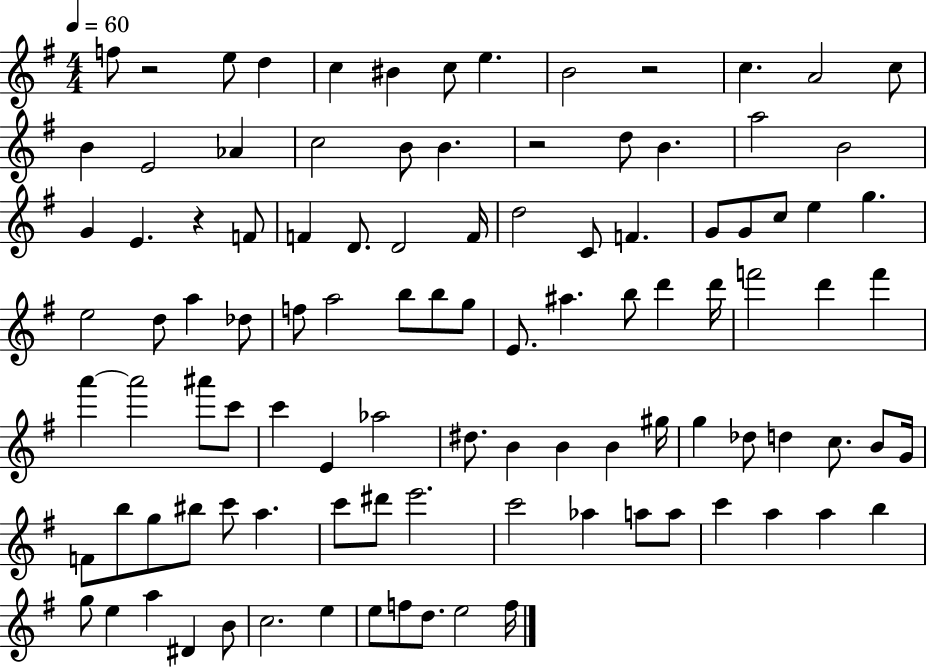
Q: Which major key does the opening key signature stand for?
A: G major